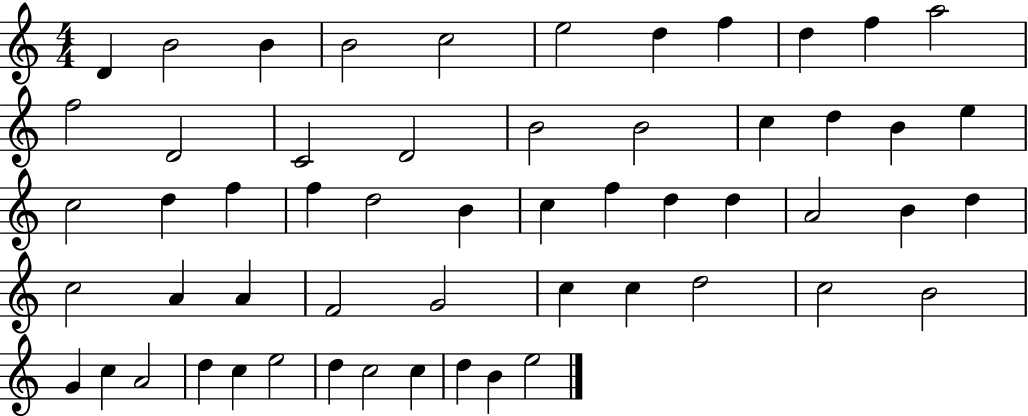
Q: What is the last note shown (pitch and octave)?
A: E5